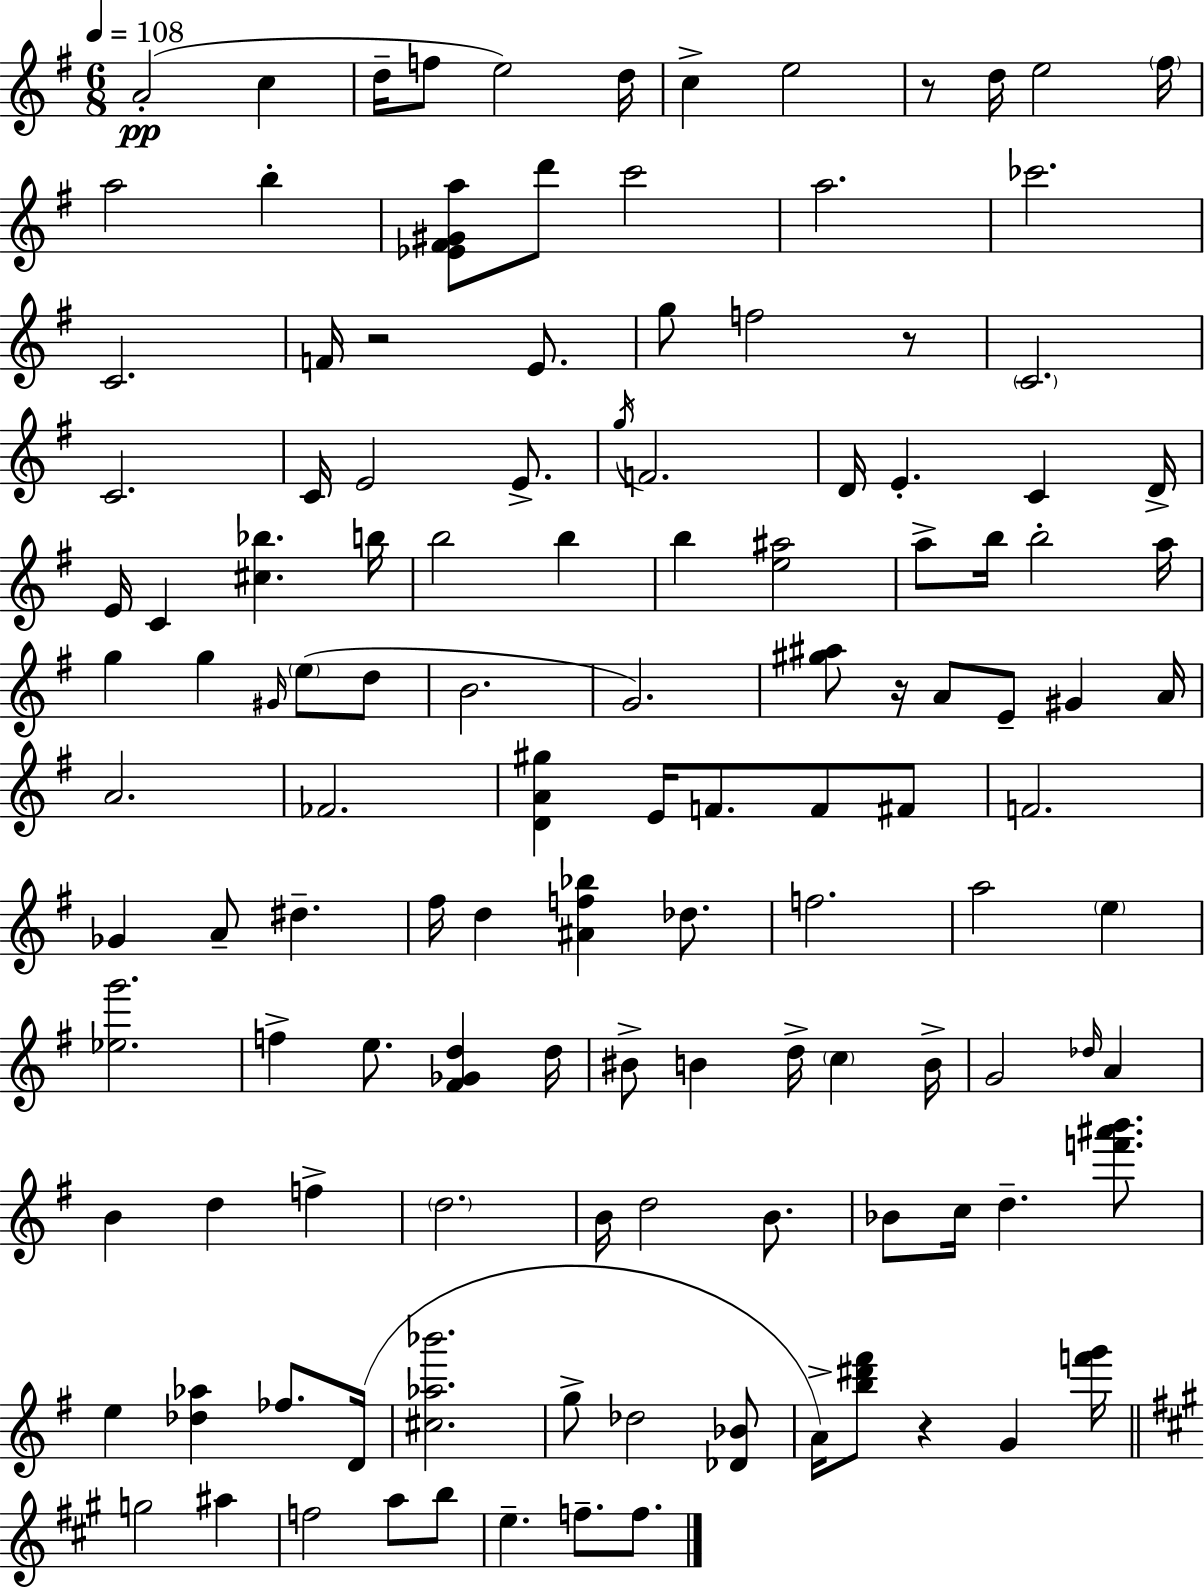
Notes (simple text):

A4/h C5/q D5/s F5/e E5/h D5/s C5/q E5/h R/e D5/s E5/h F#5/s A5/h B5/q [Eb4,F#4,G#4,A5]/e D6/e C6/h A5/h. Cb6/h. C4/h. F4/s R/h E4/e. G5/e F5/h R/e C4/h. C4/h. C4/s E4/h E4/e. {G5/s} F4/h. D4/s E4/q. C4/q D4/s E4/s C4/q [C#5,Bb5]/q. B5/s B5/h B5/q B5/q [E5,A#5]/h A5/e B5/s B5/h A5/s G5/q G5/q {G#4/s} E5/e D5/e B4/h. G4/h. [G#5,A#5]/e R/s A4/e E4/e G#4/q A4/s A4/h. Fb4/h. [D4,A4,G#5]/q E4/s F4/e. F4/e F#4/e F4/h. Gb4/q A4/e D#5/q. F#5/s D5/q [A#4,F5,Bb5]/q Db5/e. F5/h. A5/h E5/q [Eb5,G6]/h. F5/q E5/e. [F#4,Gb4,D5]/q D5/s B#4/e B4/q D5/s C5/q B4/s G4/h {Db5/s} A4/q B4/q D5/q F5/q D5/h. B4/s D5/h B4/e. Bb4/e C5/s D5/q. [F6,A#6,B6]/e. E5/q [Db5,Ab5]/q Fb5/e. D4/s [C#5,Ab5,Bb6]/h. G5/e Db5/h [Db4,Bb4]/e A4/s [B5,D#6,F#6]/e R/q G4/q [F6,G6]/s G5/h A#5/q F5/h A5/e B5/e E5/q. F5/e. F5/e.